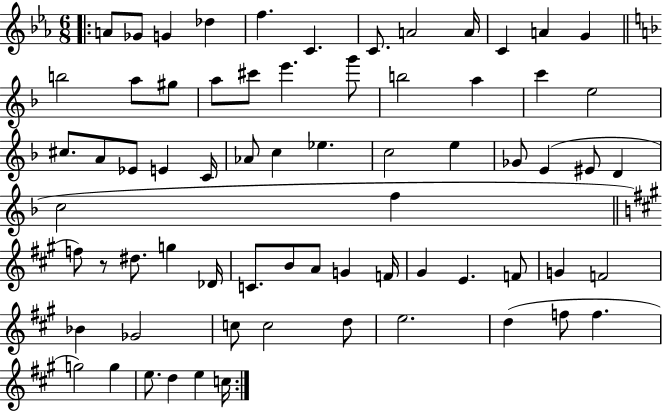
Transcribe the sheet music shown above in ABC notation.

X:1
T:
M:6/8
L:1/8
K:Eb
|: =A _G =G2 _d2 | f3 C3 | C3/2 =A4 =A/2 | C2 =A2 G2 ||
K:F
=b4 a ^g | a ^c' e'3 g' | =b4 a2 | c'2 e4 |
^c3/2 A _E =E2 =C/2 | _A c2 _e3 | c4 e2 | _G (E2 ^E D2 |
c4 f2 ||
K:A
=f) z ^d3/2 =g2 _D/2 | =C3/2 B A =G2 =F/2 | G2 E3 =F | =G2 =F4 |
_B2 _G4 | =c =c4 d | e6 | (d2 =f =f3 |
=g4) =g2 | e3/2 d2 e2 =c/2 :|